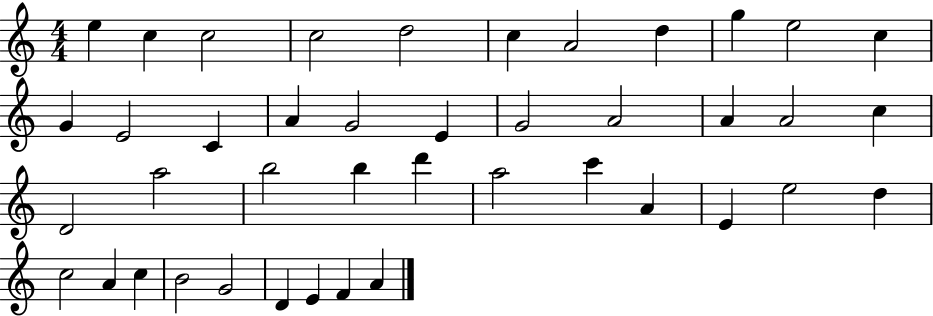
X:1
T:
M:4/4
L:1/8
K:C
e2 c2 c4 | c4 d4 | c2 A4 d2 | g2 e4 c2 |
G2 E4 C2 | A2 G4 E2 | G4 A4 | A2 A4 c2 |
D4 a4 | b4 b2 d'2 | a4 c'2 A2 | E2 e4 d2 |
c4 A2 c2 | B4 G4 | D2 E2 F2 A2 |]